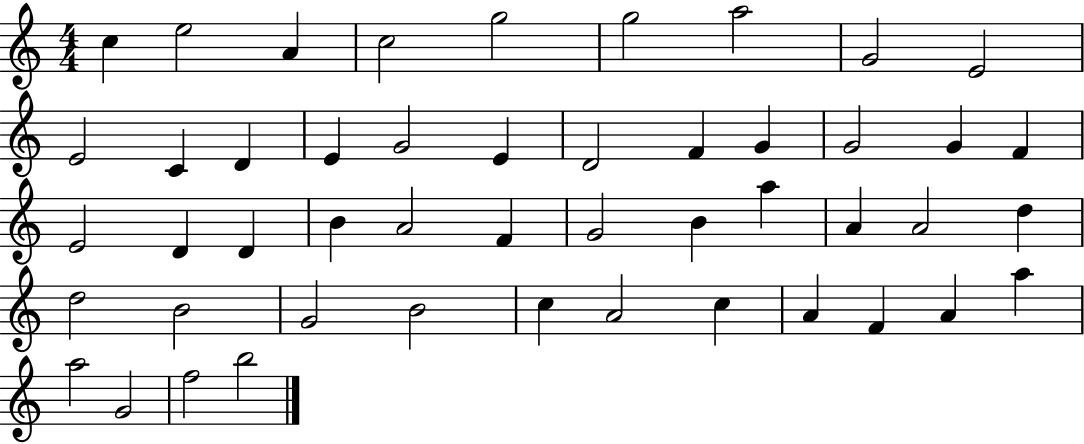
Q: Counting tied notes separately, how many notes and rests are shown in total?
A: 48